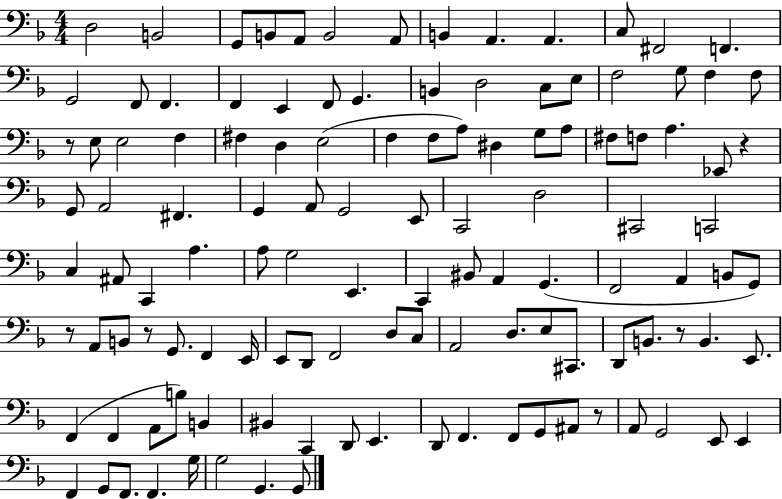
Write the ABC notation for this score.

X:1
T:
M:4/4
L:1/8
K:F clef=bass
D,4 =B,,4 | G,, =B,, A,, =B,,4 A,, | =B,,2 A,,3 A,,3 | C, ^F,,4 =F,,3 |
G,,4 F,, F,,3 | F,,2 E,,2 F,, G,,3 | =B,,2 D,4 C, E, | F,4 G, F,2 F, |
z E, E,4 F,2 | ^F,2 D,2 (E,4 | F,2 F, A,) ^D,2 G, A, | ^F, =F, A,3 _E,, z2 |
G,, A,,4 ^F,,3 | G,,2 A,, G,,4 E,, | C,,4 D,4 | ^C,,4 =C,,4 |
C,2 ^A,, C,,2 =A,3 | A, G,4 E,,3 | C,,2 ^B,, A,,2 (G,,3 | F,,4 A,,2 =B,, G,,) |
z A,, =B,, z G,,3/2 F,,2 E,,/2 | E,, D,, F,,4 D, C, | A,,4 D,3/2 E, ^C,,3/2 | D,, =B,,3/2 z =B,,3 E,,3/2 |
(F,,2 F,,2 A,, =B,) =B,,2 | ^B,,2 C,,2 D,, E,,3 | D,, F,,3 F,, G,, ^A,, z | A,, G,,4 E,, E,,2 |
F,,2 G,, F,,3/2 F,,3 G,/2 | G,4 G,,3 G,, |]